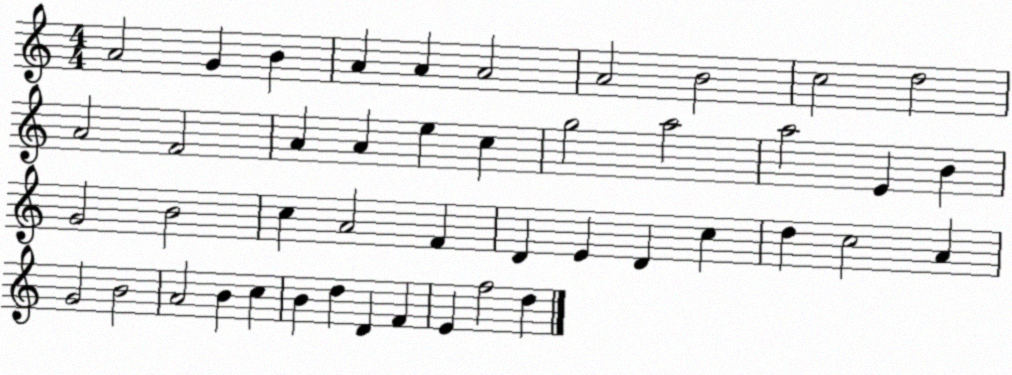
X:1
T:
M:4/4
L:1/8
K:C
A4 G2 B2 | A2 A2 A4 | A4 B4 | c4 d4 |
A4 F4 | A2 A2 e2 c2 | g4 a4 | a4 E2 B2 |
G4 B4 | c2 A4 F2 | D2 E2 D2 c2 | d2 c4 A2 |
G4 B4 | A4 B2 c2 | B2 d2 D2 F2 | E2 f4 d2 |]